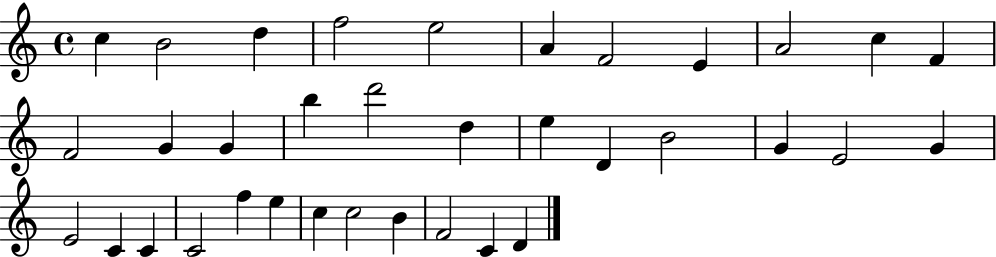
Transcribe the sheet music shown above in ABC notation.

X:1
T:
M:C
L:1/8
K:C
c2 B4 d2 | f4 e4 | A2 F4 E2 | A4 c2 F2 |
F4 G2 G2 | b2 d'4 d2 | e2 D2 B4 | G2 E4 G2 |
E4 C2 C2 | C4 f2 e2 | c2 c4 B2 | F4 C2 D2 |]